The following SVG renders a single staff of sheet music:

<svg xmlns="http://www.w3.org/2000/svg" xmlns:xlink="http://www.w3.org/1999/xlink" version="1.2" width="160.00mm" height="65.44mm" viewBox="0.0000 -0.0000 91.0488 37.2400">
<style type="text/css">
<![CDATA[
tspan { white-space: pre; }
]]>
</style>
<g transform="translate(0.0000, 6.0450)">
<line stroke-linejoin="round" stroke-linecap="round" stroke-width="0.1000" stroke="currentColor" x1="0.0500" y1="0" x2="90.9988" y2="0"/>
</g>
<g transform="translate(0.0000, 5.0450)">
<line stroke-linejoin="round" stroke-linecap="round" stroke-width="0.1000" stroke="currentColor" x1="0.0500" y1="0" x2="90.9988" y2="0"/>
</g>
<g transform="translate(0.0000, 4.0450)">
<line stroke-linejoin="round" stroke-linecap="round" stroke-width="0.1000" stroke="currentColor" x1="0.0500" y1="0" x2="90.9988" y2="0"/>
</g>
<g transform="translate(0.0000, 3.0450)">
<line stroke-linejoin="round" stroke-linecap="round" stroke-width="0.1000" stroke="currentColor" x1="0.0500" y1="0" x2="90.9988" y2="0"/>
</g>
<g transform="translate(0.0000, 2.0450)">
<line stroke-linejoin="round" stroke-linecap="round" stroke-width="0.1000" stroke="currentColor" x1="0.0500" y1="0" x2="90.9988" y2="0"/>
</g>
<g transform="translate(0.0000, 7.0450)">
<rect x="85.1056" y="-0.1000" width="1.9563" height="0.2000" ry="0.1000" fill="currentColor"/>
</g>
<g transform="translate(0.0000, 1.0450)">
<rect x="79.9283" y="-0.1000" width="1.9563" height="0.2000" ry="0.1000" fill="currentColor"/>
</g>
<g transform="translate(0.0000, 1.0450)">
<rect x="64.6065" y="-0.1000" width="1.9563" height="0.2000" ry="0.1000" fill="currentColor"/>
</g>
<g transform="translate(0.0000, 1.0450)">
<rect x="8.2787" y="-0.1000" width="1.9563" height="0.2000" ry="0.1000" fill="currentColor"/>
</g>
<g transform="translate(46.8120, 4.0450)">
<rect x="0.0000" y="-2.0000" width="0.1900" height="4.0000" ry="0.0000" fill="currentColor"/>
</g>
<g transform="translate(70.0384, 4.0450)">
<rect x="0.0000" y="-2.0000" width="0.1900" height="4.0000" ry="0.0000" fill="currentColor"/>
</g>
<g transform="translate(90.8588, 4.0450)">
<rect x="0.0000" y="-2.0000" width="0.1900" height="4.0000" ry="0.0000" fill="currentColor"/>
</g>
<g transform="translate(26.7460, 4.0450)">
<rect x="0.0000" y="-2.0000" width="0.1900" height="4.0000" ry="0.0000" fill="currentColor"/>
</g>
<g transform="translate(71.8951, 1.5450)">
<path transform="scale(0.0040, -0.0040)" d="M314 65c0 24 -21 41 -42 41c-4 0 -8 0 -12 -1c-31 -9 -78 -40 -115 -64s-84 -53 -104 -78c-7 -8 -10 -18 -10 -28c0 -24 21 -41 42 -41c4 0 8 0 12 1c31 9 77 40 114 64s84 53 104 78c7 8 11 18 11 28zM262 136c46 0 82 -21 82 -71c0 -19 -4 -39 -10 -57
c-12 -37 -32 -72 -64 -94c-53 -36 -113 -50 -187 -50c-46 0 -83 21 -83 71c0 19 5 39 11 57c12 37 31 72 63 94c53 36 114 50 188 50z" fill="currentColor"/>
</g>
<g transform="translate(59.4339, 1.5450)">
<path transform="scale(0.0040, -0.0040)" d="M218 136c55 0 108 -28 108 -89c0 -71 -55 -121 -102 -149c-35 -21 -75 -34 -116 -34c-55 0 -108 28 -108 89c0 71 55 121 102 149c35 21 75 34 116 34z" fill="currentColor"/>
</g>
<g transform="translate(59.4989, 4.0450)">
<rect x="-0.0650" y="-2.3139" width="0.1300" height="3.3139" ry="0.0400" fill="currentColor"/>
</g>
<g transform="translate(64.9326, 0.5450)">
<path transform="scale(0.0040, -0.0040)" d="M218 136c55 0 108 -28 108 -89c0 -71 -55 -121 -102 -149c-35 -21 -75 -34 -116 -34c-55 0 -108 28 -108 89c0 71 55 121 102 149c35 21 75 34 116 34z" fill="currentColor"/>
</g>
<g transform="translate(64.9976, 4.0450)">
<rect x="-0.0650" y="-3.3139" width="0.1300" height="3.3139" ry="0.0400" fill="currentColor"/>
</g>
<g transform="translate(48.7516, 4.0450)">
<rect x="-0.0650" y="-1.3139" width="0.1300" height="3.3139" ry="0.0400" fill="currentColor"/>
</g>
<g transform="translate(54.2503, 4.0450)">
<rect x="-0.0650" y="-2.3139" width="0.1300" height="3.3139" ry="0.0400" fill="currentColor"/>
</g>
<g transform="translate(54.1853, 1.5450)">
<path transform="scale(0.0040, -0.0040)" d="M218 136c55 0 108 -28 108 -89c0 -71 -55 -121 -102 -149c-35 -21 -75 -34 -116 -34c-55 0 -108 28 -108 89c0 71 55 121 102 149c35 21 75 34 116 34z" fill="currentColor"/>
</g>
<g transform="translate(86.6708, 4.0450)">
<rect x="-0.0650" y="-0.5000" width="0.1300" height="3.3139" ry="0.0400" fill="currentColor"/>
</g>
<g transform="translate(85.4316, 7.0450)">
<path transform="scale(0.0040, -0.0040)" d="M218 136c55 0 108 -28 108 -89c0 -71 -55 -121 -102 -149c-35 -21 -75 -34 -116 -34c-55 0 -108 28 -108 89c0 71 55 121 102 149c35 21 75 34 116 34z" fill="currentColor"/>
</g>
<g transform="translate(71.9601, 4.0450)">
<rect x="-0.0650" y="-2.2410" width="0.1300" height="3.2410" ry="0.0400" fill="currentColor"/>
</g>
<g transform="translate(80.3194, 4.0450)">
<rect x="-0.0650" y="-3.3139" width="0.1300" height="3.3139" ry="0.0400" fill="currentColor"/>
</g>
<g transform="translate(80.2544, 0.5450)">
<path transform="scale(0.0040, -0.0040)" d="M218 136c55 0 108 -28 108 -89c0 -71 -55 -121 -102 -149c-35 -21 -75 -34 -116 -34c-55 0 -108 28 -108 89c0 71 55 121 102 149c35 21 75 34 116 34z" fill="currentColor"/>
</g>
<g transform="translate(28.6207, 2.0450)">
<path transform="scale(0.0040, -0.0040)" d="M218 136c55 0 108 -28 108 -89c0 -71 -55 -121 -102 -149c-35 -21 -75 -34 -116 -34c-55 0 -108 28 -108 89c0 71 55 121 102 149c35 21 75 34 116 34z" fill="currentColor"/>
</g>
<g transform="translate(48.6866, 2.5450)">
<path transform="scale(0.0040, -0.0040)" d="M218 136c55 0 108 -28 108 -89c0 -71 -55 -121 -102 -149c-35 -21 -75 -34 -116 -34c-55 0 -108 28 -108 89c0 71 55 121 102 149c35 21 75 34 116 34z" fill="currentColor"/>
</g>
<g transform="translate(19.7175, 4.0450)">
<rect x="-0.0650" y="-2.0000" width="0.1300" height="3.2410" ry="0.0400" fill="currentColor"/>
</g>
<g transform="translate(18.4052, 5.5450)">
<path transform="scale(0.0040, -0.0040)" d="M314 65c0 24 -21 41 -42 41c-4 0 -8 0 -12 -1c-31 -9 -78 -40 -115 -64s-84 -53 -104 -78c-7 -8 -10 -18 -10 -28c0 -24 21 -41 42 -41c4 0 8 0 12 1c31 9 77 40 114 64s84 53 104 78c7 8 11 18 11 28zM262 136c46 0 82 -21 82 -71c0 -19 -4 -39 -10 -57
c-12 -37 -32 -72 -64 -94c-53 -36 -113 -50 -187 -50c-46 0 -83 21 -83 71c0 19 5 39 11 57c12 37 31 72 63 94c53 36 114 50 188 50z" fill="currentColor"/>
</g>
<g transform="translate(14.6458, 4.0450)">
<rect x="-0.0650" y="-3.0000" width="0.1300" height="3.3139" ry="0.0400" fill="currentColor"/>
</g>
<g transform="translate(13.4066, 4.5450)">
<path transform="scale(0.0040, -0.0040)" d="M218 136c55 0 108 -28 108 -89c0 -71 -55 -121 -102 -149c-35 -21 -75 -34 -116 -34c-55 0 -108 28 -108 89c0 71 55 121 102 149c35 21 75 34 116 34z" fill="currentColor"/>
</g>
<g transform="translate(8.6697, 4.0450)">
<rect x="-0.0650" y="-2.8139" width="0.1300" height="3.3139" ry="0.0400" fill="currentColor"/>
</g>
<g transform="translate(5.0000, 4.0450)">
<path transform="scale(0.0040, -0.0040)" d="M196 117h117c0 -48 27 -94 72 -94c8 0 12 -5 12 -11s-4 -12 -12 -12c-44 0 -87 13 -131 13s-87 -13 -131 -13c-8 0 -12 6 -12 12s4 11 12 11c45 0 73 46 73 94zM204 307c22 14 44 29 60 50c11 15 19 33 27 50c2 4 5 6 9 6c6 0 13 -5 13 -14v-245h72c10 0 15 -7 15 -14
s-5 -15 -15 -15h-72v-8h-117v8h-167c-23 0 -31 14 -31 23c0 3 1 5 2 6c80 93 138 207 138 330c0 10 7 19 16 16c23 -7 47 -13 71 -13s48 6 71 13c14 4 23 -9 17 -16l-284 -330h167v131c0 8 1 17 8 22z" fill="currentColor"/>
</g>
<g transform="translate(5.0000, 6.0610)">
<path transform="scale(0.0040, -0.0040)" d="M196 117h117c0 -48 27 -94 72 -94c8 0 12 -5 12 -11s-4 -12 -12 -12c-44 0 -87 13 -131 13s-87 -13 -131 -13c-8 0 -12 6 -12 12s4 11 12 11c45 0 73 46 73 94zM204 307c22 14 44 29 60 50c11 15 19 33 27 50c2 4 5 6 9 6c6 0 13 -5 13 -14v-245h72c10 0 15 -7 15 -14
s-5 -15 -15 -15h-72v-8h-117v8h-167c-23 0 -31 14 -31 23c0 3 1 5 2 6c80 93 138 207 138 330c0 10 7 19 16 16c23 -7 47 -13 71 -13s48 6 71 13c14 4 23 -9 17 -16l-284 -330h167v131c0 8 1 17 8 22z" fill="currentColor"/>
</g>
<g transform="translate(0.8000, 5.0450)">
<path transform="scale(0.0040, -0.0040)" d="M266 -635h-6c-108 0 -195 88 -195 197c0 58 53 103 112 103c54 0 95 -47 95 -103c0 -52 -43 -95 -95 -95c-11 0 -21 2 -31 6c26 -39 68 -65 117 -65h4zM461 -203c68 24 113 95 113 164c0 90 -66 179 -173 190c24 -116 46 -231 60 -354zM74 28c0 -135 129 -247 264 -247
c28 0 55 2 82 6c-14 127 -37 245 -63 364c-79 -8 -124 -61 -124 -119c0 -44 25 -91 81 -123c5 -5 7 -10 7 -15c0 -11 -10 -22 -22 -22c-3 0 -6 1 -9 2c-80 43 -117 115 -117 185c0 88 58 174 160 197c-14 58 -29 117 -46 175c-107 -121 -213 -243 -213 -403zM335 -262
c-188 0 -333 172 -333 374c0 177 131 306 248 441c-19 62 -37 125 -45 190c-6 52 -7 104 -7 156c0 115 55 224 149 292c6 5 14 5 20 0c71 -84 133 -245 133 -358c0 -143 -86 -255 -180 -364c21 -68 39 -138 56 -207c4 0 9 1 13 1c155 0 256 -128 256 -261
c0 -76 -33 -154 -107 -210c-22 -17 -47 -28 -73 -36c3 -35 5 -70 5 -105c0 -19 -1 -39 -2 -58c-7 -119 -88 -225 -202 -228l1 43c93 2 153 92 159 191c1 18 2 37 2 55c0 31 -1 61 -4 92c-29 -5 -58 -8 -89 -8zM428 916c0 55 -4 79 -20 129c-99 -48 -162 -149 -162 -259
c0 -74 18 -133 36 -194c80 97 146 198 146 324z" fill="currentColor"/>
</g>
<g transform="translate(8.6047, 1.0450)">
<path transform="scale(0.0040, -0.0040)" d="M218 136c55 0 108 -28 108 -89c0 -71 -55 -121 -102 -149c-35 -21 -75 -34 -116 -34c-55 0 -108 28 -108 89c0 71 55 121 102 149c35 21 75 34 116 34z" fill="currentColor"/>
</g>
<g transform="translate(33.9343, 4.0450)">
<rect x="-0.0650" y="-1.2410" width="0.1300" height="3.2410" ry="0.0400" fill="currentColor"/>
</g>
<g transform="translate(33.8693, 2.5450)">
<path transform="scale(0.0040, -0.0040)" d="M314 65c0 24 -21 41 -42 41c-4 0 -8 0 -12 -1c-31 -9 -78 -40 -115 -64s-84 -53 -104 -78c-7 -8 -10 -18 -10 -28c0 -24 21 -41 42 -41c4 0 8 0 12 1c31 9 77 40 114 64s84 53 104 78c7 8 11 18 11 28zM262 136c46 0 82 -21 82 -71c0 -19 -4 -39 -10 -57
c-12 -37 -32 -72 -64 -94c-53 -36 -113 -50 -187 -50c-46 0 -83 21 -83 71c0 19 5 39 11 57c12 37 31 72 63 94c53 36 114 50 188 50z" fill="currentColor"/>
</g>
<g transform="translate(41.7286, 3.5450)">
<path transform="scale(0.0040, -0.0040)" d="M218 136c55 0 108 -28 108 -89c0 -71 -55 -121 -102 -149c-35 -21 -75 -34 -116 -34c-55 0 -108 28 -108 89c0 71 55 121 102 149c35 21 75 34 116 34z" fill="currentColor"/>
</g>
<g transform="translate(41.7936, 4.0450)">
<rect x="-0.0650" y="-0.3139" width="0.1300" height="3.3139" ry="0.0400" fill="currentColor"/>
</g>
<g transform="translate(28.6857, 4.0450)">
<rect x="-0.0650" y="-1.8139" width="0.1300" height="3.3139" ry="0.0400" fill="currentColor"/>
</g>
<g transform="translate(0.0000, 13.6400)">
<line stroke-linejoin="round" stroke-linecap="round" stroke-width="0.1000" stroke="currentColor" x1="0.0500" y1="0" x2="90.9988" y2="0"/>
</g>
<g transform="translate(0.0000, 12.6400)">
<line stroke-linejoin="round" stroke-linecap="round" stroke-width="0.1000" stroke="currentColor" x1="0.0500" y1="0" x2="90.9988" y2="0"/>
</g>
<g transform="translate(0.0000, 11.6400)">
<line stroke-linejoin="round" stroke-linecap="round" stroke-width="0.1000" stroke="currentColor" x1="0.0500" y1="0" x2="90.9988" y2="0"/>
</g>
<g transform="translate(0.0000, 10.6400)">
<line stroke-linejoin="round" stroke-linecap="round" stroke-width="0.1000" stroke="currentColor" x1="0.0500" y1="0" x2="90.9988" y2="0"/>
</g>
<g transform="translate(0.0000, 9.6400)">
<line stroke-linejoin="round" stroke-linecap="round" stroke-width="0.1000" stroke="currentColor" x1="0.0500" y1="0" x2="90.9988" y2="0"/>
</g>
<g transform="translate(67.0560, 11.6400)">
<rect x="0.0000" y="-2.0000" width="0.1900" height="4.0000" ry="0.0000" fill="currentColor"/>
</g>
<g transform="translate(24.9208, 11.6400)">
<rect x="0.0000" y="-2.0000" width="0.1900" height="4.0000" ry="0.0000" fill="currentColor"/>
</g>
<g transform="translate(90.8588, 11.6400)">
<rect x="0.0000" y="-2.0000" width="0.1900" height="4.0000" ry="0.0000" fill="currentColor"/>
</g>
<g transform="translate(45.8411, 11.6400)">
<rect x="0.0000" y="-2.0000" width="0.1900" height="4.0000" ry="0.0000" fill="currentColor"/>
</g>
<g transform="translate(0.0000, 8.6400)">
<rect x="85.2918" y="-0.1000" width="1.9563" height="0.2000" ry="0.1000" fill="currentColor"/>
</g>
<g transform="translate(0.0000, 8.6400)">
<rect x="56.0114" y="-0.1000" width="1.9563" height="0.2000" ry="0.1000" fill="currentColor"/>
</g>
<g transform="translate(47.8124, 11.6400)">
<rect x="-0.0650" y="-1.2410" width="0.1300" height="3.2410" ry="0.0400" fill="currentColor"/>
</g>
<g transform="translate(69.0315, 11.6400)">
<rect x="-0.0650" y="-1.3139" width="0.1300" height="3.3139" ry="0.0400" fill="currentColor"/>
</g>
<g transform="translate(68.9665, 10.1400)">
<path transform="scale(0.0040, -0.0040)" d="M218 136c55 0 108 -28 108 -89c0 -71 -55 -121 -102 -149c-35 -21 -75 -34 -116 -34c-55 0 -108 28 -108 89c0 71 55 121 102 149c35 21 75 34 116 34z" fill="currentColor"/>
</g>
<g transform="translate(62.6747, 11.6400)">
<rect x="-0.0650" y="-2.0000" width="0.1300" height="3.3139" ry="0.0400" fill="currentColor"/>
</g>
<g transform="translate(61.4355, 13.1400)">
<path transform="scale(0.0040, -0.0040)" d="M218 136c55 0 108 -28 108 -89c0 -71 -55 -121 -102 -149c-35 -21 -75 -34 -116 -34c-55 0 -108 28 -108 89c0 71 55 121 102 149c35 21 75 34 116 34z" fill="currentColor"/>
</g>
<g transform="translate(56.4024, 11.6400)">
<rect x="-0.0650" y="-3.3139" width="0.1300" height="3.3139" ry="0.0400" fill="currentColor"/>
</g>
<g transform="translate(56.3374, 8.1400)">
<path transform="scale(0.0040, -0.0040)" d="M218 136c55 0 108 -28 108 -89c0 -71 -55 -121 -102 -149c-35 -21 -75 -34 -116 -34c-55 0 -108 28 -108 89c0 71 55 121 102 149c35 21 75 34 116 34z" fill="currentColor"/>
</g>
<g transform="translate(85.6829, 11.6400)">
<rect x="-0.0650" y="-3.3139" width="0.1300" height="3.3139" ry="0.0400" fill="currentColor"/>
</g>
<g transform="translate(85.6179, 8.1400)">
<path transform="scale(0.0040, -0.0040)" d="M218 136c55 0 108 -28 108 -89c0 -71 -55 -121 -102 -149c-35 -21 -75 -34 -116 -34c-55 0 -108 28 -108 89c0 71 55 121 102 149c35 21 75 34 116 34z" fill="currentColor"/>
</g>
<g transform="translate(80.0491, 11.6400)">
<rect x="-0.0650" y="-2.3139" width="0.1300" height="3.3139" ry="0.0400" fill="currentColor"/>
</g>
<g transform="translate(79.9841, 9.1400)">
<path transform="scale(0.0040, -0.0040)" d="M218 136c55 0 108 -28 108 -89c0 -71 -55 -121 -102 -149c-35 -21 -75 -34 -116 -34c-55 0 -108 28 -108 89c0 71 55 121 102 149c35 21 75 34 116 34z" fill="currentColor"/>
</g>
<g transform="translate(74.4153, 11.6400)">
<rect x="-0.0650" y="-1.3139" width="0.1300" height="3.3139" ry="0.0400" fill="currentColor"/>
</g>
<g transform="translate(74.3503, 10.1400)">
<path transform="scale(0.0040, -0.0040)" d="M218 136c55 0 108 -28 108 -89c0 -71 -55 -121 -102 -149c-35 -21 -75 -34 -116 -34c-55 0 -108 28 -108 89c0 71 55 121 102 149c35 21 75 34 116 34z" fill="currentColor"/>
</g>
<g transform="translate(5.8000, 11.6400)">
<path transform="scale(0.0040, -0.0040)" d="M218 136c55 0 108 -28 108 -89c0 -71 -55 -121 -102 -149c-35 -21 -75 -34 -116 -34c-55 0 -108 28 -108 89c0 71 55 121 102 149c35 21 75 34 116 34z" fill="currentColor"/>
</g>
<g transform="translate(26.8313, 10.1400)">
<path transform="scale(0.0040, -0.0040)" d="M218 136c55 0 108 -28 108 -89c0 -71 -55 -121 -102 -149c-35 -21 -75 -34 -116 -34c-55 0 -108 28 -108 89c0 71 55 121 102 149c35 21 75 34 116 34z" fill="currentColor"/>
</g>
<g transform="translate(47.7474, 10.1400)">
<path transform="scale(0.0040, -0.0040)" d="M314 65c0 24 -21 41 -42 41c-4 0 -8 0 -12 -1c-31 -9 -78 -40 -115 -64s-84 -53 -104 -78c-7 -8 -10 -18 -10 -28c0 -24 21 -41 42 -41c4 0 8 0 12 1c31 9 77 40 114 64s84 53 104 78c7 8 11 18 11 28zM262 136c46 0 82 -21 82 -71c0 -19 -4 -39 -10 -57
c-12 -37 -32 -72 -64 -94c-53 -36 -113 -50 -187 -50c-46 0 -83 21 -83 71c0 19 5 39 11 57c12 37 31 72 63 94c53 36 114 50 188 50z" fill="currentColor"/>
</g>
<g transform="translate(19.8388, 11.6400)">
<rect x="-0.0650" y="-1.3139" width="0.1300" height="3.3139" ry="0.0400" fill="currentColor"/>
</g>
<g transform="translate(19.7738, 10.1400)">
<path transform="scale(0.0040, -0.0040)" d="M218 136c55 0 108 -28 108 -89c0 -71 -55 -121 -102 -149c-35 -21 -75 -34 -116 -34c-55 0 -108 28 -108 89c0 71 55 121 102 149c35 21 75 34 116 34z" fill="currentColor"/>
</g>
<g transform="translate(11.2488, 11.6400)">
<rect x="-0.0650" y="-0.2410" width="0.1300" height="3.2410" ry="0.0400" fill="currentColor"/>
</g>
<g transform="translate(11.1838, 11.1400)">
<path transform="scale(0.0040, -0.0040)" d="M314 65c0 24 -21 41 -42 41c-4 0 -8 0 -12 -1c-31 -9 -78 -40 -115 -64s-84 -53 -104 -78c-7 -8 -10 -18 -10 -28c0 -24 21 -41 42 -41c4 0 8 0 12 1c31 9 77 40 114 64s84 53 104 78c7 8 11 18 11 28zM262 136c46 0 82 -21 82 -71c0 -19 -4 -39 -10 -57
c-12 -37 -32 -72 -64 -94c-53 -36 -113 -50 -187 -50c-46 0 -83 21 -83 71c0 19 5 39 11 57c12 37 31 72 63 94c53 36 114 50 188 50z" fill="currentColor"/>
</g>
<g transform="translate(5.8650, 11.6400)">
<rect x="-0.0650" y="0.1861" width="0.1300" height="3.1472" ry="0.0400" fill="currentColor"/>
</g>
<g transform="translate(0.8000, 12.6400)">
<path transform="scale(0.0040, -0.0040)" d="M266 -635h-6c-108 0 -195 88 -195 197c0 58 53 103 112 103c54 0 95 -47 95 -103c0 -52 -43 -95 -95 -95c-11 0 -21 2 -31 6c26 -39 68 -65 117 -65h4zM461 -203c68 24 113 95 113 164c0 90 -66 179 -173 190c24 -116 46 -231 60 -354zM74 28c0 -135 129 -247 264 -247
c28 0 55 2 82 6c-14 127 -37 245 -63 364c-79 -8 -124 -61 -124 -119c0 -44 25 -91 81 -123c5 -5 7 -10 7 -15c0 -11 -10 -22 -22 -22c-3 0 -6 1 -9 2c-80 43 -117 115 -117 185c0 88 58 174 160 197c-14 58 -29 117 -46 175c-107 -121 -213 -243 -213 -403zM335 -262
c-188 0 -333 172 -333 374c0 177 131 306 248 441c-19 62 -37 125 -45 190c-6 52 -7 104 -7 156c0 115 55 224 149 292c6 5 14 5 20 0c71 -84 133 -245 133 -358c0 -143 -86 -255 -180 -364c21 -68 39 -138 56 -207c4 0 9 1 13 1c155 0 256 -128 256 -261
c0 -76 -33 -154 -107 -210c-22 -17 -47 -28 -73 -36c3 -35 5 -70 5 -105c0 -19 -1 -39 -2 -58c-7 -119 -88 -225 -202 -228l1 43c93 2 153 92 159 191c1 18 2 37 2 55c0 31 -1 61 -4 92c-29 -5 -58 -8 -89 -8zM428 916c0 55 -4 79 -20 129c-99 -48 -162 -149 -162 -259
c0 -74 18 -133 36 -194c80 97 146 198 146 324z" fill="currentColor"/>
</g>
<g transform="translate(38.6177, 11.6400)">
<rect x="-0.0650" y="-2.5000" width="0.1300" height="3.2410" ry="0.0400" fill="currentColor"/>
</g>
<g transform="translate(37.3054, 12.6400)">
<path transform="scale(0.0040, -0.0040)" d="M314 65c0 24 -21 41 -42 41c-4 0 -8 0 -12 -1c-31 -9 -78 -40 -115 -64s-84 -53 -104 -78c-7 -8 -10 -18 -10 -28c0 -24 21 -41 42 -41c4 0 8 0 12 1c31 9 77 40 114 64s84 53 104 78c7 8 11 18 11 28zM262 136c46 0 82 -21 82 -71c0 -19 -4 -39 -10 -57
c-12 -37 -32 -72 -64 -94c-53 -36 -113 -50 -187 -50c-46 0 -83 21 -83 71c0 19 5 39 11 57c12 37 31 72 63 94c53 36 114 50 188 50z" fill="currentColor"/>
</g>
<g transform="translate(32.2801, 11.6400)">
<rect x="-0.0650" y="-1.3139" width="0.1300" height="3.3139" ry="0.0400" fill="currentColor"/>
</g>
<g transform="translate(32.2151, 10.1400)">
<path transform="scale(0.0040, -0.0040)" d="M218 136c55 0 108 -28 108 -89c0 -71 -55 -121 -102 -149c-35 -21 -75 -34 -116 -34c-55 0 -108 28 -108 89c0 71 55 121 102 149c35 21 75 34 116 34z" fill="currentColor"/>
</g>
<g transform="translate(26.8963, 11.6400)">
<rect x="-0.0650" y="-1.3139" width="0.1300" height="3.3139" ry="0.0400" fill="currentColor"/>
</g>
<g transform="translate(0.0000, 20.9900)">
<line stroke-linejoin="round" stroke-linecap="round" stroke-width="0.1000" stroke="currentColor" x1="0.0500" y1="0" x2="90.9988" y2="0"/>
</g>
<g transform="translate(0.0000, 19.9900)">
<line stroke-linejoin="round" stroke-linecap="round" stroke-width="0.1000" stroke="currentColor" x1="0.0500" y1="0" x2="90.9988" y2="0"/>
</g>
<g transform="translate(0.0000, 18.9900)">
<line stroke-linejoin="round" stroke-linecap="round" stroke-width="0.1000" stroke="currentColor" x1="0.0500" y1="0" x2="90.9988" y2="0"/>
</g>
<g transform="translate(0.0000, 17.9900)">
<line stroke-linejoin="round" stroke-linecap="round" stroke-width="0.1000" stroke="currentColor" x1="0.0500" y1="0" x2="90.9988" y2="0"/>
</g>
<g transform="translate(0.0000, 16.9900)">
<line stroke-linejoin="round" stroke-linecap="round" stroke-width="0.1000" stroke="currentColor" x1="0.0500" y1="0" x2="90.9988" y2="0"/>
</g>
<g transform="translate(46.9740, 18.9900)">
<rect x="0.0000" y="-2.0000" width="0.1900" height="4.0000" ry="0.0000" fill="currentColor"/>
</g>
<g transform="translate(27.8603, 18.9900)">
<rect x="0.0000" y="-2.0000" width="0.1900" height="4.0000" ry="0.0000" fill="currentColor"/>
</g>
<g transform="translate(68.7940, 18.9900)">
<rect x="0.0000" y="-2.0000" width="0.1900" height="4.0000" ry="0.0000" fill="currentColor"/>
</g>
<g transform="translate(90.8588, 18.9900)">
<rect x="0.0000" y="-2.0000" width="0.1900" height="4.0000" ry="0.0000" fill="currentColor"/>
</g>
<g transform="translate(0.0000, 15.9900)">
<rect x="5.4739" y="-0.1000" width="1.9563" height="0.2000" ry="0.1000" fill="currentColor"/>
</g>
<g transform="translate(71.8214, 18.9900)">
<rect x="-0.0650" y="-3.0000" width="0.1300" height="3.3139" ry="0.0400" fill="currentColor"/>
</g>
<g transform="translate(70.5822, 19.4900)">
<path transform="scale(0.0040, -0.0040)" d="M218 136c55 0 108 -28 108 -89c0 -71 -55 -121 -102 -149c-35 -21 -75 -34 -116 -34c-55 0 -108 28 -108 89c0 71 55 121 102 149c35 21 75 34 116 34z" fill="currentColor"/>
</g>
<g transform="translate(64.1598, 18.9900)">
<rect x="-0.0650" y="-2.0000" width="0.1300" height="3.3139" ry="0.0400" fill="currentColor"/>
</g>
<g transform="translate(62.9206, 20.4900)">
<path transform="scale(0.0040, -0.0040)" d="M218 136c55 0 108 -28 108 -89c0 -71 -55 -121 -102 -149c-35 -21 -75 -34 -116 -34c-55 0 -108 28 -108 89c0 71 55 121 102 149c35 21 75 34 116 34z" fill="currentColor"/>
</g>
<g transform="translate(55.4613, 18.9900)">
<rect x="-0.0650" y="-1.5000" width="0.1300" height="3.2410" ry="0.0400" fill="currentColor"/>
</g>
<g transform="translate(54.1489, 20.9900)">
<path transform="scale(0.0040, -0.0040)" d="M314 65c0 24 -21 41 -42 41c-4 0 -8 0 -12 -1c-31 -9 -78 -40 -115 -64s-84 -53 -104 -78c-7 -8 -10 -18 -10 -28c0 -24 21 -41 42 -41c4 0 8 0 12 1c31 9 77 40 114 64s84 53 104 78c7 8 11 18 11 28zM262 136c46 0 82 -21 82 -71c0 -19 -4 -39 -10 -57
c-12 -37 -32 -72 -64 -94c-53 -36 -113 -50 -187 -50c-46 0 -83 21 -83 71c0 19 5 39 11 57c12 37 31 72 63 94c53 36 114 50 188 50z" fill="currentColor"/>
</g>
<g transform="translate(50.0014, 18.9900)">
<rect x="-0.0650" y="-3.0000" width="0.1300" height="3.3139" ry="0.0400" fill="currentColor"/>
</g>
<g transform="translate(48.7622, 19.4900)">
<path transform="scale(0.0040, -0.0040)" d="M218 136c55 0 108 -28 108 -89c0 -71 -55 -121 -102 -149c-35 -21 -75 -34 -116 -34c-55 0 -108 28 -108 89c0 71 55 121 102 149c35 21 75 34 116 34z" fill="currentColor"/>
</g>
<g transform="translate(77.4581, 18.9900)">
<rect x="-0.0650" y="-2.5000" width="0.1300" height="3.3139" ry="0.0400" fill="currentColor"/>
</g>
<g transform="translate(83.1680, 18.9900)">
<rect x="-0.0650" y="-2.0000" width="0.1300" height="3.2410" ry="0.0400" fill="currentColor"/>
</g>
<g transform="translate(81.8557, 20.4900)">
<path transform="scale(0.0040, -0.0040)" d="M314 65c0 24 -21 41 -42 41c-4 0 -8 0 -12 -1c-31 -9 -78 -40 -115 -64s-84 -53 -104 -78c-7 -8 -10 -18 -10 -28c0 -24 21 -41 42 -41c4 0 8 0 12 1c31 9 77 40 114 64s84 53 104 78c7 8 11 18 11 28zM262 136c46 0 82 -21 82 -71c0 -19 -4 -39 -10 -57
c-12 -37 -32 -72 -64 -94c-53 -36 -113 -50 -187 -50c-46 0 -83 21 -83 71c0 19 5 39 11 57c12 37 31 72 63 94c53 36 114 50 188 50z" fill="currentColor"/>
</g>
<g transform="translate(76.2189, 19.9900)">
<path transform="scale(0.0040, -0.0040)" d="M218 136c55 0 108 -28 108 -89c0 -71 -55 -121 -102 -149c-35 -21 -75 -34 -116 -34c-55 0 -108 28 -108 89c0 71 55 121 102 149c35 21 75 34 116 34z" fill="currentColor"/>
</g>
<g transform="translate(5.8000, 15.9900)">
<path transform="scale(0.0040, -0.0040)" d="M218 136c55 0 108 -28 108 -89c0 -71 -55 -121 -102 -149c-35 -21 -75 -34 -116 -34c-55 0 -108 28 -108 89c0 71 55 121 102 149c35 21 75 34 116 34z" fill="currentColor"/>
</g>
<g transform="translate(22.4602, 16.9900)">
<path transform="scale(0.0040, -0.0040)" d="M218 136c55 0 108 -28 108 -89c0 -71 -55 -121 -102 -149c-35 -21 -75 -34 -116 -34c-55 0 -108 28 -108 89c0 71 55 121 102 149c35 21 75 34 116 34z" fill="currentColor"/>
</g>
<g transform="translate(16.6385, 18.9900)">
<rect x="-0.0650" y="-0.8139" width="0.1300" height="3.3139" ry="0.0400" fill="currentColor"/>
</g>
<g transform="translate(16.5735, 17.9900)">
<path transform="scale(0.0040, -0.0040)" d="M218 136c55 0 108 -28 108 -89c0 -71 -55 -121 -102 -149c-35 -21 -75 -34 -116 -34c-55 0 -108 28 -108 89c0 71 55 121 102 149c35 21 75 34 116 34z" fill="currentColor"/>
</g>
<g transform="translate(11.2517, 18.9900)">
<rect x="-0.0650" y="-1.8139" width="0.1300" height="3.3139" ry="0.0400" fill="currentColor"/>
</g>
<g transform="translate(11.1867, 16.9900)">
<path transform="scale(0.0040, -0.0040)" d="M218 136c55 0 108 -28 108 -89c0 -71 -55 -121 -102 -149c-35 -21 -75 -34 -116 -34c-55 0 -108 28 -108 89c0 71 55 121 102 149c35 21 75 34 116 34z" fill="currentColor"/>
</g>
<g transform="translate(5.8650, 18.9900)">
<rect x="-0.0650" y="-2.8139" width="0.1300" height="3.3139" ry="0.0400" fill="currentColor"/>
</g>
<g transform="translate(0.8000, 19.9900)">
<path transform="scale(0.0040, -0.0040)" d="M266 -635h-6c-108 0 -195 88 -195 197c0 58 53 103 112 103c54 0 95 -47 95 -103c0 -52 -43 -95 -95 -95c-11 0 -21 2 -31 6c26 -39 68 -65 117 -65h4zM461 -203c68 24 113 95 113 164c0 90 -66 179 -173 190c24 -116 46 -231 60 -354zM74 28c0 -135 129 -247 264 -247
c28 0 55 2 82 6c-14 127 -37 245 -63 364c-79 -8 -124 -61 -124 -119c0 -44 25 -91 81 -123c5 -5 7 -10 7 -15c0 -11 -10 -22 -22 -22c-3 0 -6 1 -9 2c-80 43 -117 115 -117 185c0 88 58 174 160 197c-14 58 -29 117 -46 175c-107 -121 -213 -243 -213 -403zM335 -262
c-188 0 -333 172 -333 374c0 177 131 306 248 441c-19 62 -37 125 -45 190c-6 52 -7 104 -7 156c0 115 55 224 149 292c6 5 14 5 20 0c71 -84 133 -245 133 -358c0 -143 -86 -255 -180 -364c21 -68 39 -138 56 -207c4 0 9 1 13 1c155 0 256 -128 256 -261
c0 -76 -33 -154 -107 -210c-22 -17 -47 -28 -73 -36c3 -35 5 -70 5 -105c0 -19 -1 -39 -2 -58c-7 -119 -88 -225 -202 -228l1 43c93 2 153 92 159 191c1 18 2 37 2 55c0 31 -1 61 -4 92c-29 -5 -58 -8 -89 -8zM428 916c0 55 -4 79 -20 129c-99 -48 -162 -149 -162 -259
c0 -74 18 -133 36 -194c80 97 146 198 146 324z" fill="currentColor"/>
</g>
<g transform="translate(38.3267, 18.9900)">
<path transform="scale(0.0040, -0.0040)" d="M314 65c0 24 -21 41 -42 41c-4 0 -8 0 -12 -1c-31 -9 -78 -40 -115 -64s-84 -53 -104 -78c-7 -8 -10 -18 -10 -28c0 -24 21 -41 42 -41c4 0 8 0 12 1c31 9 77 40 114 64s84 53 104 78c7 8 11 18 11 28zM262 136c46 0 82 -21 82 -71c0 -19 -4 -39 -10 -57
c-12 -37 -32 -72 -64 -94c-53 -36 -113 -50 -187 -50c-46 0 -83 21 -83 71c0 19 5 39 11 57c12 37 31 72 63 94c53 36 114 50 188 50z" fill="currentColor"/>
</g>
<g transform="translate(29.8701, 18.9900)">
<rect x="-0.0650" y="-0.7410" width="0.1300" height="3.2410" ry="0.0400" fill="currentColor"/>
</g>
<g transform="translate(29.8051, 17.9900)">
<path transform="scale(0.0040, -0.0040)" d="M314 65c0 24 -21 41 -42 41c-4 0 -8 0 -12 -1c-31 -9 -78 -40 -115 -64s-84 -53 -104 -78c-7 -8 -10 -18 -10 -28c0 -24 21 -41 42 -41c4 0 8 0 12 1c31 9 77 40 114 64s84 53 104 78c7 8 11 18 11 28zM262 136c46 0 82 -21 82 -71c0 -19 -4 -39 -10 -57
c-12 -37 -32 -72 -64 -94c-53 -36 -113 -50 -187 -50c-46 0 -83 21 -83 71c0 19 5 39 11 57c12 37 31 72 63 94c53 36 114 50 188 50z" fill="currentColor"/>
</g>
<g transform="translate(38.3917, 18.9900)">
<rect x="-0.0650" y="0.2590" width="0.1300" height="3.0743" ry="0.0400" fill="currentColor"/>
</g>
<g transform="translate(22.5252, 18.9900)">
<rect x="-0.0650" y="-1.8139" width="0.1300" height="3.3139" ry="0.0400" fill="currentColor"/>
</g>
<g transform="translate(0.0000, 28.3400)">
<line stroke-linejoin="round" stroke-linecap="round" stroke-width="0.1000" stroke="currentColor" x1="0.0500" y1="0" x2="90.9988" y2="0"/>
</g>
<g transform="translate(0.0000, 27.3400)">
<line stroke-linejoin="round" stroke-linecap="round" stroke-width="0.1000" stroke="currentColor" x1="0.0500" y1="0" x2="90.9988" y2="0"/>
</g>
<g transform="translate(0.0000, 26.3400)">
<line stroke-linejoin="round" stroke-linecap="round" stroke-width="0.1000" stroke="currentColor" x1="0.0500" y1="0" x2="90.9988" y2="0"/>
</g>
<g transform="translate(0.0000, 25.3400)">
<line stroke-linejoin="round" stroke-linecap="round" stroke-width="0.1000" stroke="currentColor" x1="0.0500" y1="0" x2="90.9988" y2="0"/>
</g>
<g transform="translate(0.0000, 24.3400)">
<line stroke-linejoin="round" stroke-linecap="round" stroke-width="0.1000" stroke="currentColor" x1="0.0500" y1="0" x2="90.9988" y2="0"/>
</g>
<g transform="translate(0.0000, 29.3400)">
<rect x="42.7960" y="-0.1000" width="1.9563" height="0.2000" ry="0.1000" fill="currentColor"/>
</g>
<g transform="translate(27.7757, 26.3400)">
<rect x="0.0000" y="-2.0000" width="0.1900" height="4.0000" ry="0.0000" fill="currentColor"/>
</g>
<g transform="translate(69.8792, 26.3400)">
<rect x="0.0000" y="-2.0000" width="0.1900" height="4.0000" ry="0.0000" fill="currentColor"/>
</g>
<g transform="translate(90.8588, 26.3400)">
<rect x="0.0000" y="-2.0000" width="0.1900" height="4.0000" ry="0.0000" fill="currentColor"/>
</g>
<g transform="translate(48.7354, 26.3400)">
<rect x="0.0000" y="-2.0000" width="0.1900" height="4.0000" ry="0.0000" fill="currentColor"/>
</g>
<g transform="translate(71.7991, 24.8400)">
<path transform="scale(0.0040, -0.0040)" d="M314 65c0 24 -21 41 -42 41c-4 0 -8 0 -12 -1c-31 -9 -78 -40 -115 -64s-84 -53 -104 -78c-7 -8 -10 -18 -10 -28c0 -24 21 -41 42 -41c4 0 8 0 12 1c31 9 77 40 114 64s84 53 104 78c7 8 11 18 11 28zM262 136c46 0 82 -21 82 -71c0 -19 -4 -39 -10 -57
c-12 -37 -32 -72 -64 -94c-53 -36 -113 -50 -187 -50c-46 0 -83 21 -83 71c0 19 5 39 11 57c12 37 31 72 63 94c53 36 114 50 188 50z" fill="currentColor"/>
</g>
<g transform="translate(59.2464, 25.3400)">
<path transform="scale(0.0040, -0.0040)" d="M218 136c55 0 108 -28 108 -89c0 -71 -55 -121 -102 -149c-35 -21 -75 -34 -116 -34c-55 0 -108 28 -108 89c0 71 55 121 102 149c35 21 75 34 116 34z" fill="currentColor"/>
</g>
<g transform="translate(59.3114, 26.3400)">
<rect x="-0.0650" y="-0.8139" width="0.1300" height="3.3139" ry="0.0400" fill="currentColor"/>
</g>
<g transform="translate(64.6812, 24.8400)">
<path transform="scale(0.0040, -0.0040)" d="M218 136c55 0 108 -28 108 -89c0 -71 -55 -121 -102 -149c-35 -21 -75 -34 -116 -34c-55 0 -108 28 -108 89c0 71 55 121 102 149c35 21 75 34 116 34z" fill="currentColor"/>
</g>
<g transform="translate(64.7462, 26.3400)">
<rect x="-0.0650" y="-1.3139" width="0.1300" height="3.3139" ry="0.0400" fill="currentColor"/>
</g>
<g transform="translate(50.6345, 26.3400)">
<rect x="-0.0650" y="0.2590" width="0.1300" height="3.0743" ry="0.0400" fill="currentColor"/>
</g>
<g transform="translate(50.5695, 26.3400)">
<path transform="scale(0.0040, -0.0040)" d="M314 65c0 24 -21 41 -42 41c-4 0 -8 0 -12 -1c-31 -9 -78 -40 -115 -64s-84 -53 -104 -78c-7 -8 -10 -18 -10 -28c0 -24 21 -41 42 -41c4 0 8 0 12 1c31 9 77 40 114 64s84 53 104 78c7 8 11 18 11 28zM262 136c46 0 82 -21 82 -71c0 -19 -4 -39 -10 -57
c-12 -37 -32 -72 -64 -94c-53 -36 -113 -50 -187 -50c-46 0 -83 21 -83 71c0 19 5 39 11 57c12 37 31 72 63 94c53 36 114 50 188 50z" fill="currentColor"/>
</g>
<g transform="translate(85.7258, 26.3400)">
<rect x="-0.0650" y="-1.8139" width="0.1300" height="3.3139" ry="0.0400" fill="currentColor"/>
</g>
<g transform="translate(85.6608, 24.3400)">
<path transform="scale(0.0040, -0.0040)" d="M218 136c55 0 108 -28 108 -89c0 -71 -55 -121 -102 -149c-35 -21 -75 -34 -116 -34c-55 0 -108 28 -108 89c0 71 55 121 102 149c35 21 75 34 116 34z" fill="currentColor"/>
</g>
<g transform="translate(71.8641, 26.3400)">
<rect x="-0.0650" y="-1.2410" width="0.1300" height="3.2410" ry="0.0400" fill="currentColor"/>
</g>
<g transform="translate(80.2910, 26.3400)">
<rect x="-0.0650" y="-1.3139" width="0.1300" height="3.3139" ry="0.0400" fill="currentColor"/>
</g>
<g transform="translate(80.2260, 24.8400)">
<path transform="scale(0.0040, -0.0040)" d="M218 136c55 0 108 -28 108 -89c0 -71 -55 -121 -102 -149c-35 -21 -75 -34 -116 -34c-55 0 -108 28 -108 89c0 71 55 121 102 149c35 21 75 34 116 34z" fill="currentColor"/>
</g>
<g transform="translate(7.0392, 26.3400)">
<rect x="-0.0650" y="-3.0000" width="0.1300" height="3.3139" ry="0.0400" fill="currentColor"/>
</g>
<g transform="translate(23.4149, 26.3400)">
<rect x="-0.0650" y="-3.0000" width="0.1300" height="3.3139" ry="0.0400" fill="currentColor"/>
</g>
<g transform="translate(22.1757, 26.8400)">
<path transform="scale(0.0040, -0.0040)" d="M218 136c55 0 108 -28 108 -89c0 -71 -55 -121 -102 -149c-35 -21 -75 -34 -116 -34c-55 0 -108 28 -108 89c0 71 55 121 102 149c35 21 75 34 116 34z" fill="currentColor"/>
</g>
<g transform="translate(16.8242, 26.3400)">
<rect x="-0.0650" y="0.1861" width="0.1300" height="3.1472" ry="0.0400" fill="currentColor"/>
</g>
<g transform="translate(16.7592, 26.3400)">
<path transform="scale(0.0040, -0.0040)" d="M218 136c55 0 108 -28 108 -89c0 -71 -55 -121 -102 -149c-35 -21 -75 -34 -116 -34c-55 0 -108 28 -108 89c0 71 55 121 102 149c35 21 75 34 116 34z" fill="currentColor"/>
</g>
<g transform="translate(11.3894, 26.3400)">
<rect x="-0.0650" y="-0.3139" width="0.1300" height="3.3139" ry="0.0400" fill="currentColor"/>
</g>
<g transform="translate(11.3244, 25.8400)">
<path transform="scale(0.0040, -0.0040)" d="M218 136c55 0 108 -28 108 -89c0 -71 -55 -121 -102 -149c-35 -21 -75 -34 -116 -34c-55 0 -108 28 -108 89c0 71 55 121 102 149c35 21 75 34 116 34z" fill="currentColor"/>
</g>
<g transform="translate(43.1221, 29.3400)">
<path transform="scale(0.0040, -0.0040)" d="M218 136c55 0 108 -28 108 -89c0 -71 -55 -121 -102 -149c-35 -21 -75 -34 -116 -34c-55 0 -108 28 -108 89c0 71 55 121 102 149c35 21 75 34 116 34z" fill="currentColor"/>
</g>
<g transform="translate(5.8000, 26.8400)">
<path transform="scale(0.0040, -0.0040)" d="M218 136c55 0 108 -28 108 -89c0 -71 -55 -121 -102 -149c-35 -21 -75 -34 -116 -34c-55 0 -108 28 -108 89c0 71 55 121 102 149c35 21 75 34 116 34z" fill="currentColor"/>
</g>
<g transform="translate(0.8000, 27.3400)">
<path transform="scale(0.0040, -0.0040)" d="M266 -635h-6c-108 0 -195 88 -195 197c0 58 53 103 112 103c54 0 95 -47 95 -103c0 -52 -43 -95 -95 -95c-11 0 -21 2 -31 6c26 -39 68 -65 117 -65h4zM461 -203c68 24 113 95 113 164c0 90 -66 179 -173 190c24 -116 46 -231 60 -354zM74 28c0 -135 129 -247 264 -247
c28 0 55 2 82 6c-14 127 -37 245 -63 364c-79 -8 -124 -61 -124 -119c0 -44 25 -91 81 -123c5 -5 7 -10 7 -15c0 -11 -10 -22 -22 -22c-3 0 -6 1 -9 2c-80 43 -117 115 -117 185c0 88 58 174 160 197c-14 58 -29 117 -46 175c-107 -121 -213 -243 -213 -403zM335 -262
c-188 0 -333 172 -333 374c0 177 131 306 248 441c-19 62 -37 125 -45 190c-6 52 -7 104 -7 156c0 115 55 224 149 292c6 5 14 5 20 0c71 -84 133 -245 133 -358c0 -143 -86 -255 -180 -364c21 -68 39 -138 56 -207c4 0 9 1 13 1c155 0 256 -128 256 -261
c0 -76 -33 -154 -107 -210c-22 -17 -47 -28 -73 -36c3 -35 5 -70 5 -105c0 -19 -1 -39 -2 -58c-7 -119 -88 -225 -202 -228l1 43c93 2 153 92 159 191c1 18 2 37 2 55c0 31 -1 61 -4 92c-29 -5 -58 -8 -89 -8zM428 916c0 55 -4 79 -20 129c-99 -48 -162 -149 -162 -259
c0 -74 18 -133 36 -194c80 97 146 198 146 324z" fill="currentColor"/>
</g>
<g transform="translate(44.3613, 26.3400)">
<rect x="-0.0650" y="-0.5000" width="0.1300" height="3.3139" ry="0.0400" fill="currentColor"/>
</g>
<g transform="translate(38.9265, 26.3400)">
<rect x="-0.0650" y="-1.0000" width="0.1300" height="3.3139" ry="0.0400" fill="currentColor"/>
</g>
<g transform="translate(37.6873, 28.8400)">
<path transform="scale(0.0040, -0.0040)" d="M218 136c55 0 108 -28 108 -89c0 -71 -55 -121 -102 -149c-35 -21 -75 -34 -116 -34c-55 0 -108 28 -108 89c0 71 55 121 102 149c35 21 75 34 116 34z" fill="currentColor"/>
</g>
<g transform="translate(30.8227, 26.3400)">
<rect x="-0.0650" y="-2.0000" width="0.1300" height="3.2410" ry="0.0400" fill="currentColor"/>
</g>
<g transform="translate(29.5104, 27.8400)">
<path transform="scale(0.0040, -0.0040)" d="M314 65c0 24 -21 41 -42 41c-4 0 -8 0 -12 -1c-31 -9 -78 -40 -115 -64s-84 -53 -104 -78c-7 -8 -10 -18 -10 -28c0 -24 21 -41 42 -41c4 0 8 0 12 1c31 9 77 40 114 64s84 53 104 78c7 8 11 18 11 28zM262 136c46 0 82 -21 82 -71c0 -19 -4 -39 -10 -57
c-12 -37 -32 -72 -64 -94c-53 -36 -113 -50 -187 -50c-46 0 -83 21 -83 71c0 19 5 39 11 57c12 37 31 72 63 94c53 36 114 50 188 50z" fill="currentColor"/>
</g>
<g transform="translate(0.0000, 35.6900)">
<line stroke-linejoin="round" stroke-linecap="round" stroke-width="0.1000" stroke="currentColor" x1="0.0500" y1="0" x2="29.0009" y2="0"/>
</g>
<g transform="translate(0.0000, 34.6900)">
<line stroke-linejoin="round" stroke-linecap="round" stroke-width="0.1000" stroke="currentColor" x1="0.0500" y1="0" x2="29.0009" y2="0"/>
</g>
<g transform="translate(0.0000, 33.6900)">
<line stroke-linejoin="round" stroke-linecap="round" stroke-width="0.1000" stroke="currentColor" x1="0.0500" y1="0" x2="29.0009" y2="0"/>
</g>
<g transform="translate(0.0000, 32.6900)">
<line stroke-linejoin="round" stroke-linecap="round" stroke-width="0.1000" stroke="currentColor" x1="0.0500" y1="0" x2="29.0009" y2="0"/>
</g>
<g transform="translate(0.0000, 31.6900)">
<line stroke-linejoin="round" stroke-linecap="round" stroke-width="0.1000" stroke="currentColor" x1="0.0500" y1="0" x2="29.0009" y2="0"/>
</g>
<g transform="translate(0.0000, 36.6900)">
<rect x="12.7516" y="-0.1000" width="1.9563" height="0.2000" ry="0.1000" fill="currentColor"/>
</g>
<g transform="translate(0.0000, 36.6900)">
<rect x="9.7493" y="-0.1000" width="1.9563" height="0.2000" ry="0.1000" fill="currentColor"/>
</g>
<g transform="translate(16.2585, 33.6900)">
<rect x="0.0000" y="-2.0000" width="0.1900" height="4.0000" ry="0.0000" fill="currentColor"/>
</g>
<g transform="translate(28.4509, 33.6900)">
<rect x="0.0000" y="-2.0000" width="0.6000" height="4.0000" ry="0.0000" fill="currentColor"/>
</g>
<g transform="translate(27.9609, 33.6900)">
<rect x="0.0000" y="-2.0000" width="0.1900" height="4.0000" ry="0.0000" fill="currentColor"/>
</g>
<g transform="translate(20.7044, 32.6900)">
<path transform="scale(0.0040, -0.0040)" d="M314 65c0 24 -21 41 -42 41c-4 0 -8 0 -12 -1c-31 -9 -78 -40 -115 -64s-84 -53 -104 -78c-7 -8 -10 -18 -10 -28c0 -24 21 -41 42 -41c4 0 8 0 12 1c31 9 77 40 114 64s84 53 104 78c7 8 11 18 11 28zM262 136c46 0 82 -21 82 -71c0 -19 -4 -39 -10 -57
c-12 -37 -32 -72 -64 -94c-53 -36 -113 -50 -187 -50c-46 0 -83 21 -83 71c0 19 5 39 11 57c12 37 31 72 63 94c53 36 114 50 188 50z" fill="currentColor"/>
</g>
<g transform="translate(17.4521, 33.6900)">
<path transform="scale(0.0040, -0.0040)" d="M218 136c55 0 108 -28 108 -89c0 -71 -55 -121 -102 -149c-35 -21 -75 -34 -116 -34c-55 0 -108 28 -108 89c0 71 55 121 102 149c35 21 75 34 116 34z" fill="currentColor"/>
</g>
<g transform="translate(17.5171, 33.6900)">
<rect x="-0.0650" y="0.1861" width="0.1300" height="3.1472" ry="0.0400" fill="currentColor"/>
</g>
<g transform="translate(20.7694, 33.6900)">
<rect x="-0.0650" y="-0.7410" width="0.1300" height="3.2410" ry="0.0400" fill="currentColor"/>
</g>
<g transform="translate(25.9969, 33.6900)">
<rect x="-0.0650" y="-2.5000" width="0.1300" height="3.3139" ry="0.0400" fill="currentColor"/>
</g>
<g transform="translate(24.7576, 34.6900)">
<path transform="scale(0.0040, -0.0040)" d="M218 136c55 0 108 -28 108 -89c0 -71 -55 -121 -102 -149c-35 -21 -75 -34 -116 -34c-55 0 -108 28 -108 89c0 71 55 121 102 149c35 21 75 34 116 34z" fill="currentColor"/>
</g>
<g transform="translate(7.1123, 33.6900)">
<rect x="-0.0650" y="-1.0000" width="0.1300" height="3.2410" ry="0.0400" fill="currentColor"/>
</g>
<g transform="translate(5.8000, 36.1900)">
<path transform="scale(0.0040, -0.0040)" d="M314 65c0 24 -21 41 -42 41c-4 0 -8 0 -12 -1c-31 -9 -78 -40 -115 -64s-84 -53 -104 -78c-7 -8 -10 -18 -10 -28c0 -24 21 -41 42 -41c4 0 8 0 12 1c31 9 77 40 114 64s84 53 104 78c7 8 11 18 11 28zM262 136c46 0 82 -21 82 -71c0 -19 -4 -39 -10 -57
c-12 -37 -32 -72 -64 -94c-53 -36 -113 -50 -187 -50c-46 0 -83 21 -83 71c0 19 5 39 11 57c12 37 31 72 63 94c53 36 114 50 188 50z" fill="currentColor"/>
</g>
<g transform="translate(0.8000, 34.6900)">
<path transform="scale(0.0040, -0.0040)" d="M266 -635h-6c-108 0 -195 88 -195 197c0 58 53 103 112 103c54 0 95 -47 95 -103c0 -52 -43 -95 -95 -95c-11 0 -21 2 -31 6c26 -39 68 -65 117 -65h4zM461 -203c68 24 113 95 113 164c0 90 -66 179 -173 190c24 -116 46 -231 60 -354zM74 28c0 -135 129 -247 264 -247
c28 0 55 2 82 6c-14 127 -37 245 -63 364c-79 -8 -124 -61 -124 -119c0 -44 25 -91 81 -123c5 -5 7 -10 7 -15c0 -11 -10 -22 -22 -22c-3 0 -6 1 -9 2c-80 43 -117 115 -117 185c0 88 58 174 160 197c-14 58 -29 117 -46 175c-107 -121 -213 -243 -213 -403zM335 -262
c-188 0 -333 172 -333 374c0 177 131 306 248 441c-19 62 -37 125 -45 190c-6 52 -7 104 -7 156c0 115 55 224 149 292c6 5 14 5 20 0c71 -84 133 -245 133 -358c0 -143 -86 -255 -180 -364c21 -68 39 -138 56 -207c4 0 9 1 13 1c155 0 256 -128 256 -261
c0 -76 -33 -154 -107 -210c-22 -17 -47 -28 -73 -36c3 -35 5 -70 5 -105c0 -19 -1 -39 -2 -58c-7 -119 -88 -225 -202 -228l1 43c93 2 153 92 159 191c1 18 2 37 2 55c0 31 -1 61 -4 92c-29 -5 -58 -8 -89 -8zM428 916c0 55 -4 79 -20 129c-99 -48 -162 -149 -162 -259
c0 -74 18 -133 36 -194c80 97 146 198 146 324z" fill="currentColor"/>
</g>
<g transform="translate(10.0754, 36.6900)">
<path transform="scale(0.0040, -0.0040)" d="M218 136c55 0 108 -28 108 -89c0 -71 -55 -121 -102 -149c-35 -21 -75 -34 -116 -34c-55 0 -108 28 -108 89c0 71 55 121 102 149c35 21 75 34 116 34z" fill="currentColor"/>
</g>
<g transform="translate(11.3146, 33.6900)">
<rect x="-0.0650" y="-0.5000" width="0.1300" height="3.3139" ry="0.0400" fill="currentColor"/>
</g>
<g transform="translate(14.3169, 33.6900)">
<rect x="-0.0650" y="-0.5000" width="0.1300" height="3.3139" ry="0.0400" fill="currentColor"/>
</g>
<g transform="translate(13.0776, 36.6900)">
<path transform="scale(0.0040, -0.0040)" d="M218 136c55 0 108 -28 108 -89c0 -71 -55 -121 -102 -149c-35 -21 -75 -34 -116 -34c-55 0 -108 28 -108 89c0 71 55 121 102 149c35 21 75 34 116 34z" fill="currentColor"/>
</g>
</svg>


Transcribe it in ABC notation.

X:1
T:
M:4/4
L:1/8
K:C
a2 A2 F4 | f2 e4 c2 | e2 g2 g2 b2 | g4 b2 C2 |
B2 c4 e2 | e2 e2 G4 | e4 b2 F2 | e2 e2 g2 b2 |
a2 f2 d2 f2 | d4 B4 | A2 E4 F2 | A2 G2 F4 |
A2 c2 B2 A2 | F4 D2 C2 | B4 d2 e2 | e4 e2 f2 |
D4 C2 C2 | B2 d4 G2 |]